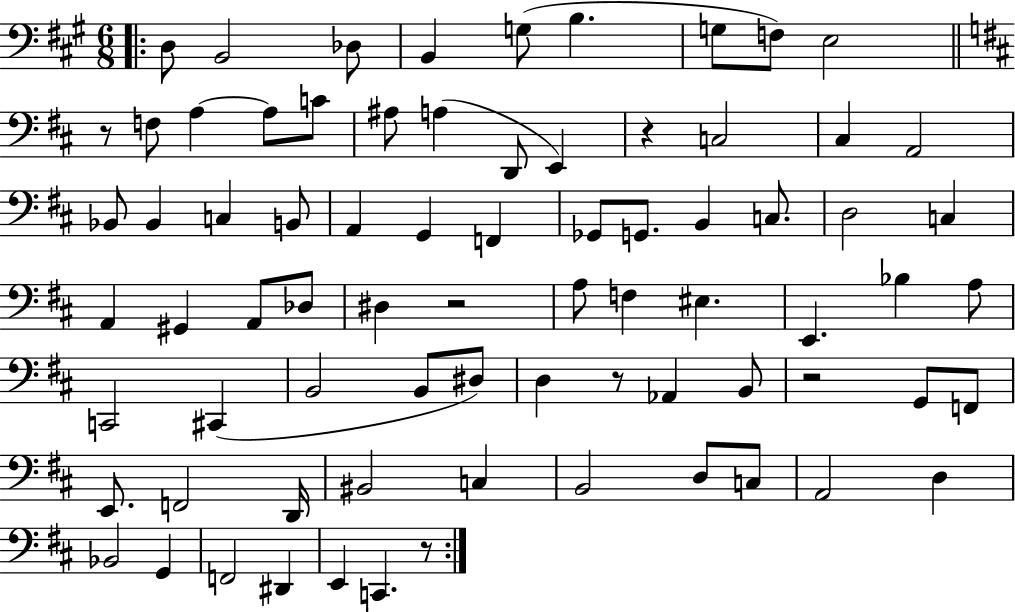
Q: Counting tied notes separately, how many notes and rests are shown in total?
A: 76